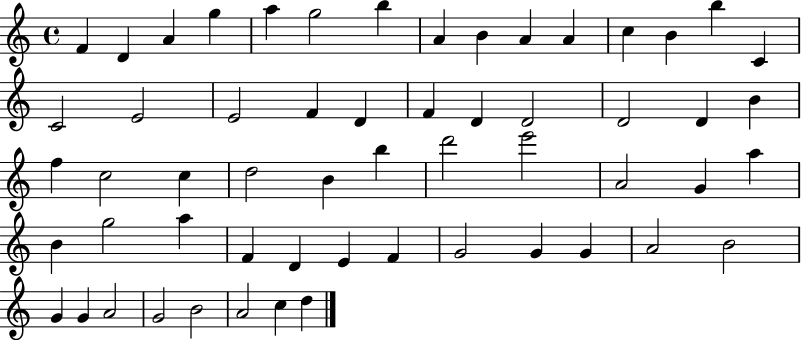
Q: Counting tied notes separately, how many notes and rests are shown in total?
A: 57